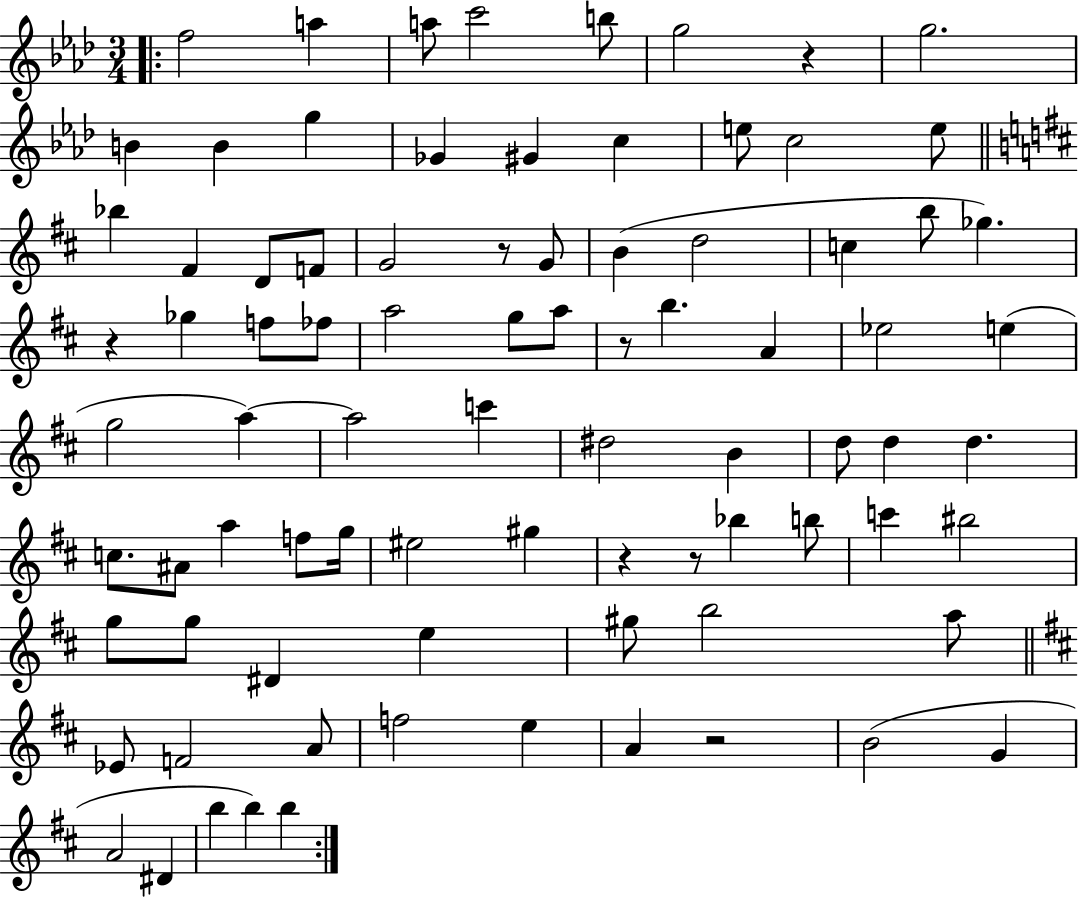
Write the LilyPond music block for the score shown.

{
  \clef treble
  \numericTimeSignature
  \time 3/4
  \key aes \major
  \repeat volta 2 { \bar ".|:" f''2 a''4 | a''8 c'''2 b''8 | g''2 r4 | g''2. | \break b'4 b'4 g''4 | ges'4 gis'4 c''4 | e''8 c''2 e''8 | \bar "||" \break \key d \major bes''4 fis'4 d'8 f'8 | g'2 r8 g'8 | b'4( d''2 | c''4 b''8 ges''4.) | \break r4 ges''4 f''8 fes''8 | a''2 g''8 a''8 | r8 b''4. a'4 | ees''2 e''4( | \break g''2 a''4~) | a''2 c'''4 | dis''2 b'4 | d''8 d''4 d''4. | \break c''8. ais'8 a''4 f''8 g''16 | eis''2 gis''4 | r4 r8 bes''4 b''8 | c'''4 bis''2 | \break g''8 g''8 dis'4 e''4 | gis''8 b''2 a''8 | \bar "||" \break \key d \major ees'8 f'2 a'8 | f''2 e''4 | a'4 r2 | b'2( g'4 | \break a'2 dis'4 | b''4 b''4) b''4 | }
}